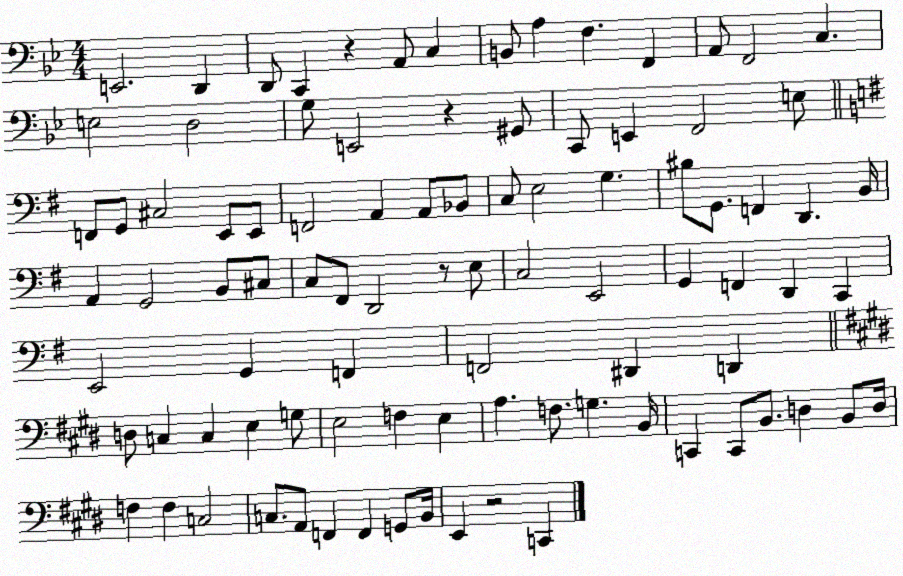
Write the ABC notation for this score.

X:1
T:
M:4/4
L:1/8
K:Bb clef=bass
=E,,6 D,,2 | D,, C,,2 z2 A,, C,2 | =B,, A,2 F,3 F,,2 | A,, F,,4 C,3 |
=E,4 D,4 | G, =E,,4 z2 ^G,, | C,, =E,,2 F,,4 =E, ||
K:G clef=bass
=F,, G,, ^C,4 E,, E,, | =F,,4 A,,2 A,, _B,, | C, E,4 G,3 | ^B, G,,3/2 =F,,2 D,,3 =B,,/2 |
A,,2 G,,4 B,, ^C, | C, F,, D,,4 z E, | C,4 E,,4 | G,,2 =F,,2 D,,2 C,,2 |
E,,4 G,,2 =F,,2 | =F,,4 ^D,,2 =D,,2 ||
K:E clef=bass
=D, =C,2 =C,2 E,2 =G, | E,4 =F,2 E,2 | A,3 =F,3/2 =G,3 B,,/2 | =C,,2 =C,, B,,3/2 =D,2 B,, =D,/2 |
=F,2 =F,2 =C,4 | =C,3/2 A,, =F,,2 =F,,2 =G,, B,,/2 | E,,2 z4 =C,,2 |]